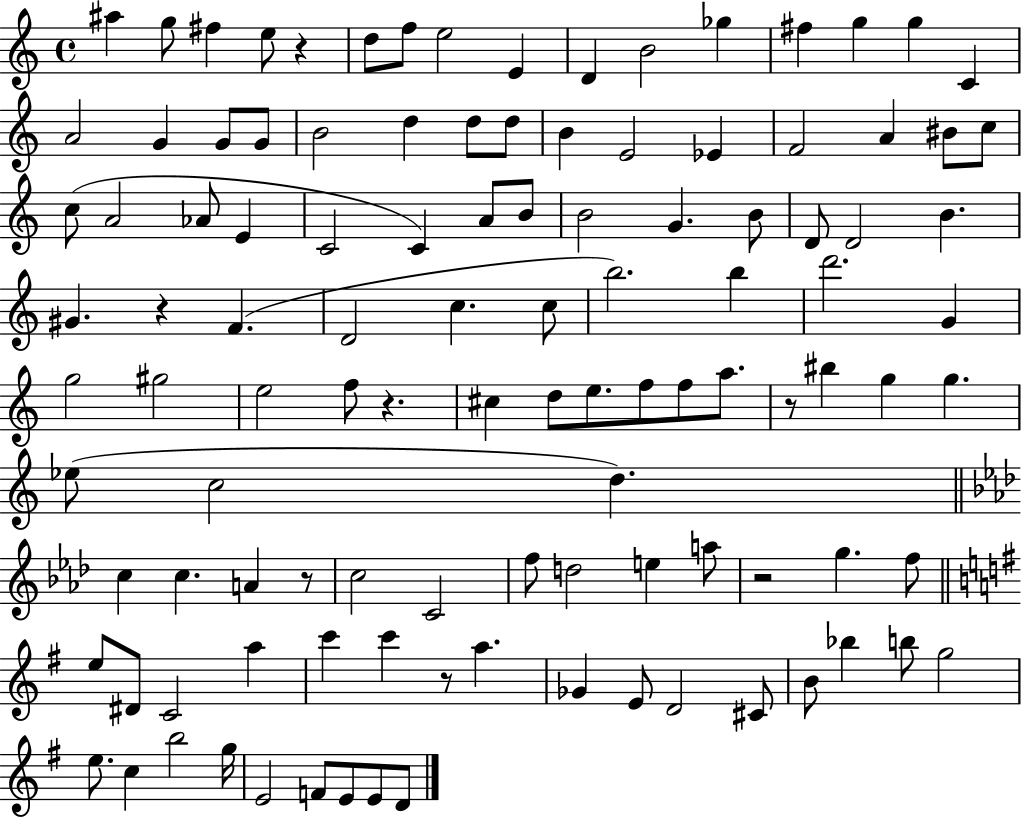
X:1
T:
M:C
L:1/8
K:C
^a2 g ^f2 e z2 | d f e4 E2 | D2 B4 _g2 | ^f2 g2 g2 C2 |
A4 G2 G G | B4 d2 d d | B2 E4 _E2 | F4 A2 ^B c |
(c A4 _A E2 | C4 C2) A B | B4 G3 B | D D4 B3 |
^G3 z2 (F3 | D4 c3 c | b6) b2 | d'6 G2 |
g4 ^g4 | e4 f z3 | ^c2 d e3/2 f f a3/2 | z ^b2 g2 g3 |
(_e c4 d3) ||
K:Fm
c2 c3 =A2 z | c4 C4 | f =d4 =e2 =a | z4 g3 f ||
K:Em
e ^D C4 a2 | c'2 c'2 z a3 | _G2 E D4 ^C | B _b2 =b g4 |
e3/2 c2 b4 g/2 | E4 =F E E D |]